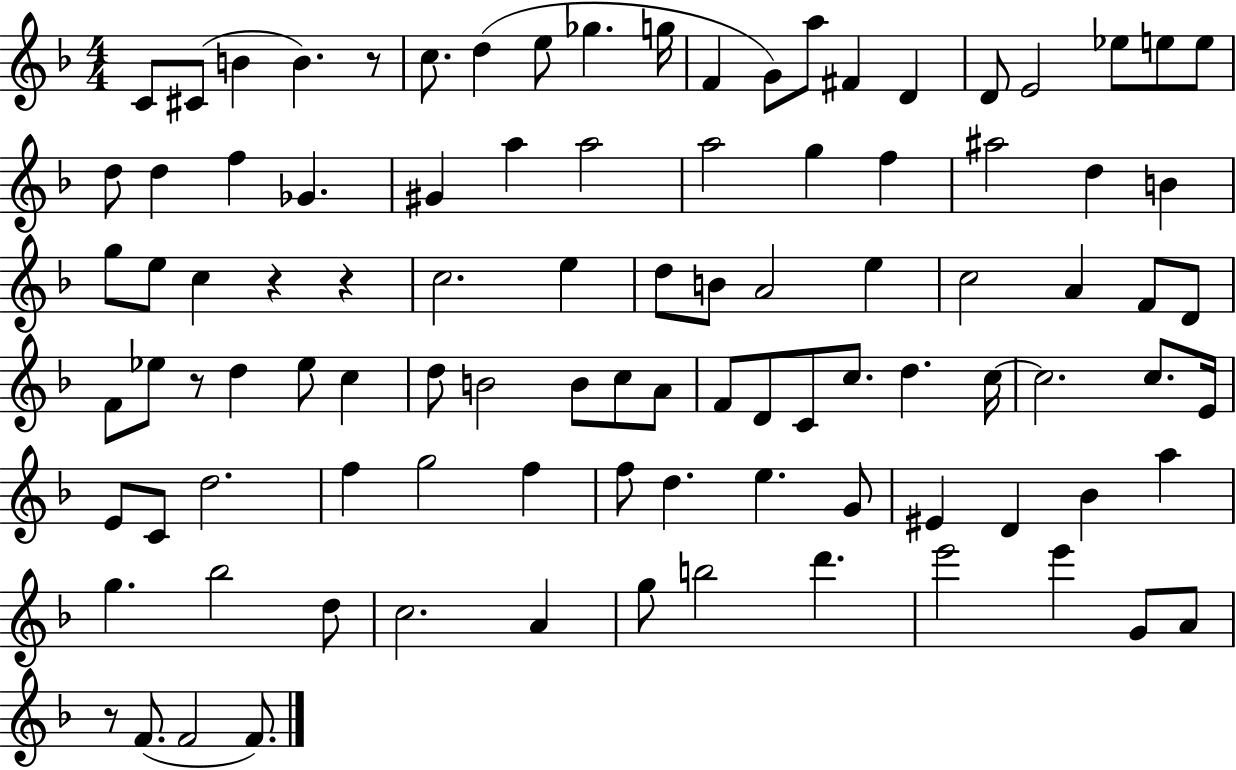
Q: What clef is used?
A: treble